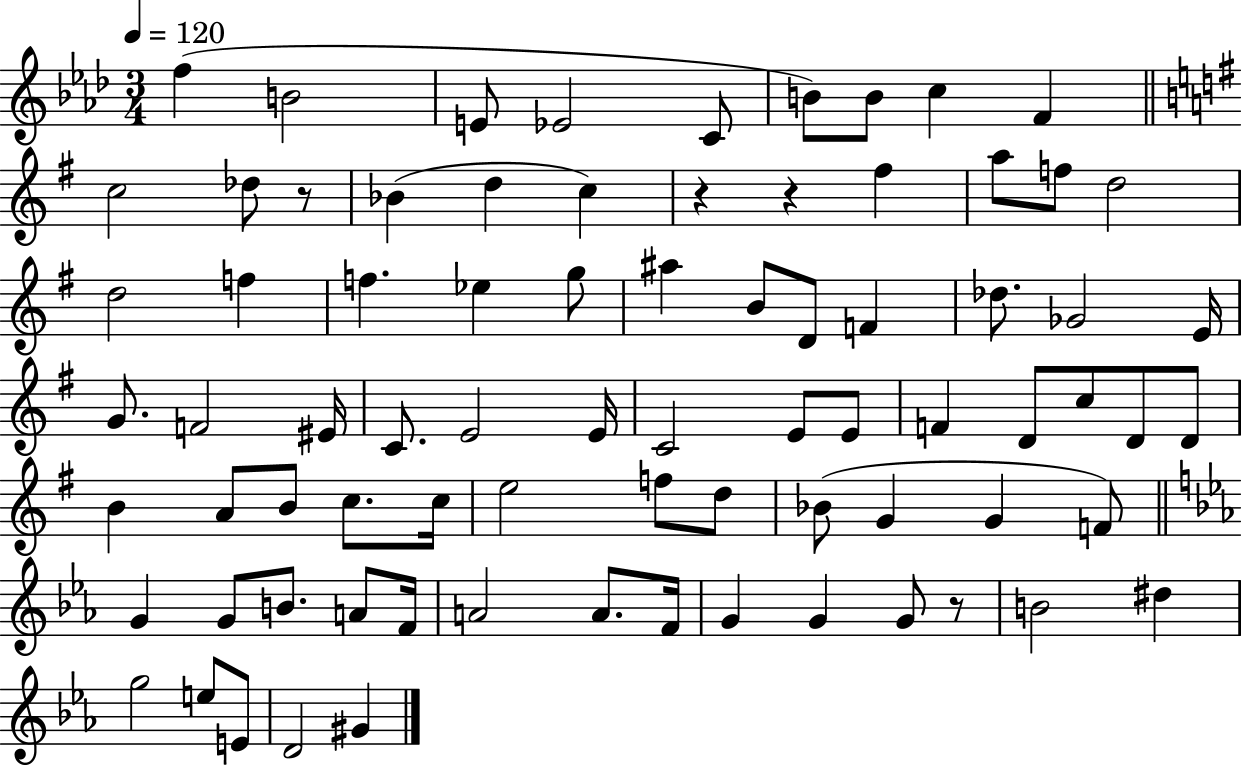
X:1
T:
M:3/4
L:1/8
Q:1/4=120
K:Ab
(f2 =B4 | =E _E4 C | =B) =B c2 F2 ||
K:G
c4 _d z | (_B2 d2 c2) | z2 z2 f2 | a =f d4 |
d4 =f2 | =f3 _e2 g | ^a2 B D =F2 | _d3/2 _G4 E/2 |
G3/2 =F4 ^E/2 | C3/2 E4 E/2 | C4 E E | =F2 D c D D |
B2 A B c3/2 c/2 | e4 =f d | (_B G2 G2 =F) ||
K:Cm
G2 G =B3/2 =A F/2 | =A4 =A3/2 F/2 | G2 G2 G z | =B4 ^d2 |
g4 =e =E | D4 ^G2 |]